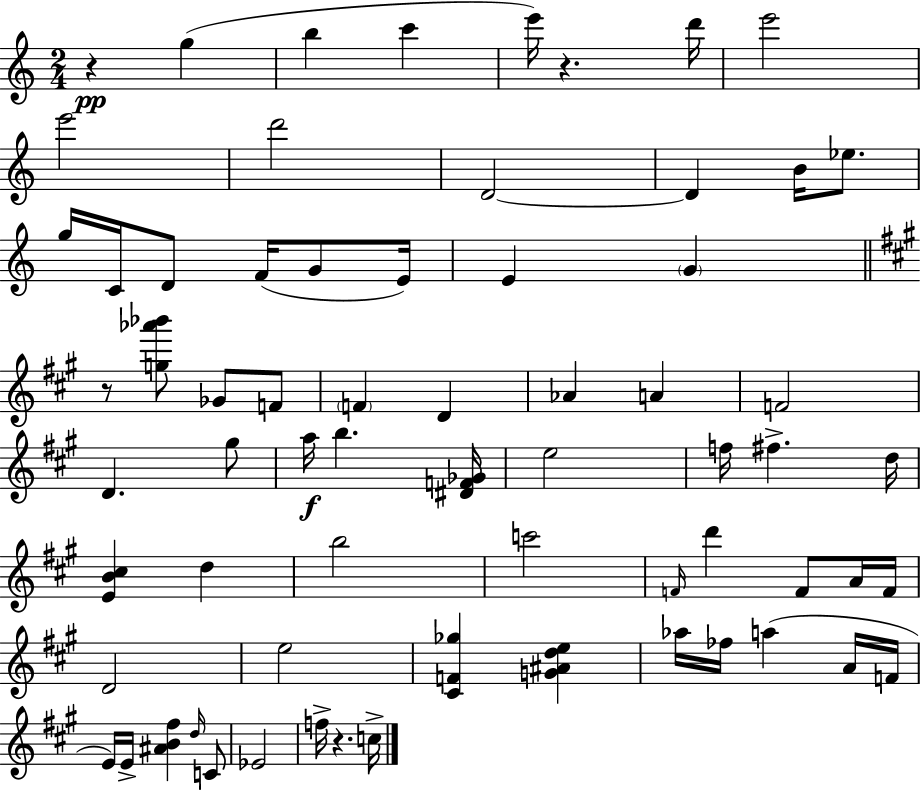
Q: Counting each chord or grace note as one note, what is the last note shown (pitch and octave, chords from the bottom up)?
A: C5